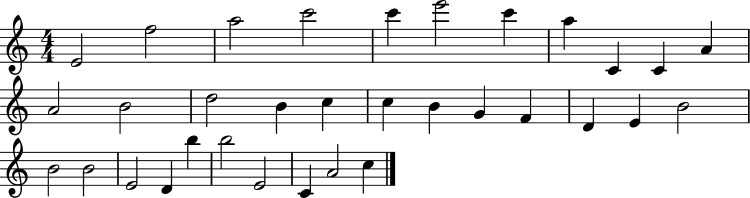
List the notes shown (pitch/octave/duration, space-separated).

E4/h F5/h A5/h C6/h C6/q E6/h C6/q A5/q C4/q C4/q A4/q A4/h B4/h D5/h B4/q C5/q C5/q B4/q G4/q F4/q D4/q E4/q B4/h B4/h B4/h E4/h D4/q B5/q B5/h E4/h C4/q A4/h C5/q